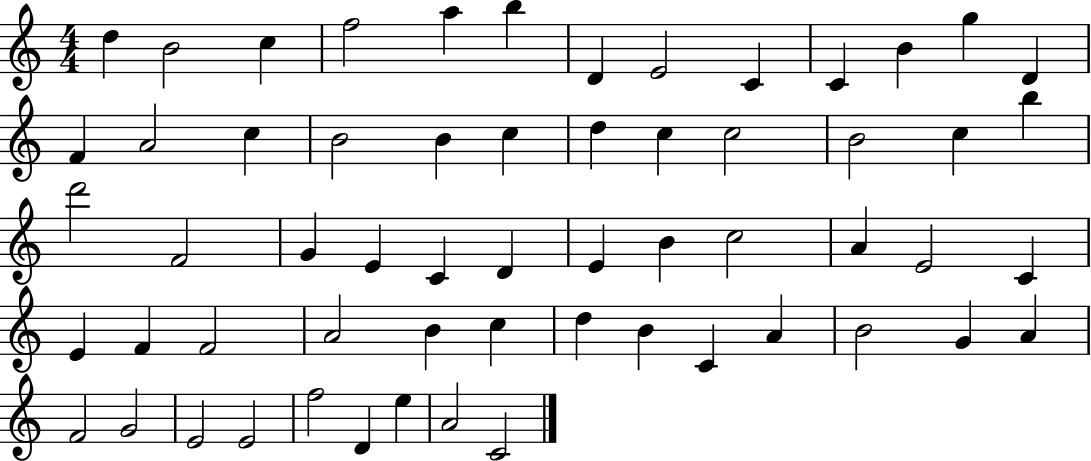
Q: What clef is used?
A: treble